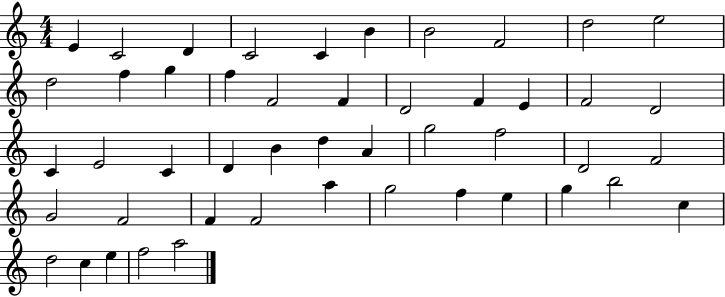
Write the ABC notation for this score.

X:1
T:
M:4/4
L:1/8
K:C
E2 C4 D2 | C4 C2 B2 | B4 F4 | d4 e4 |
d4 f2 g2 | f2 F4 F2 | D4 F2 E2 | F4 D4 |
C2 E4 C2 | D2 B2 d2 A2 | g4 f4 | D4 F4 |
G4 F4 | F2 F4 a2 | g4 f2 e2 | g2 b4 c2 |
d4 c2 e2 | f4 a4 |]